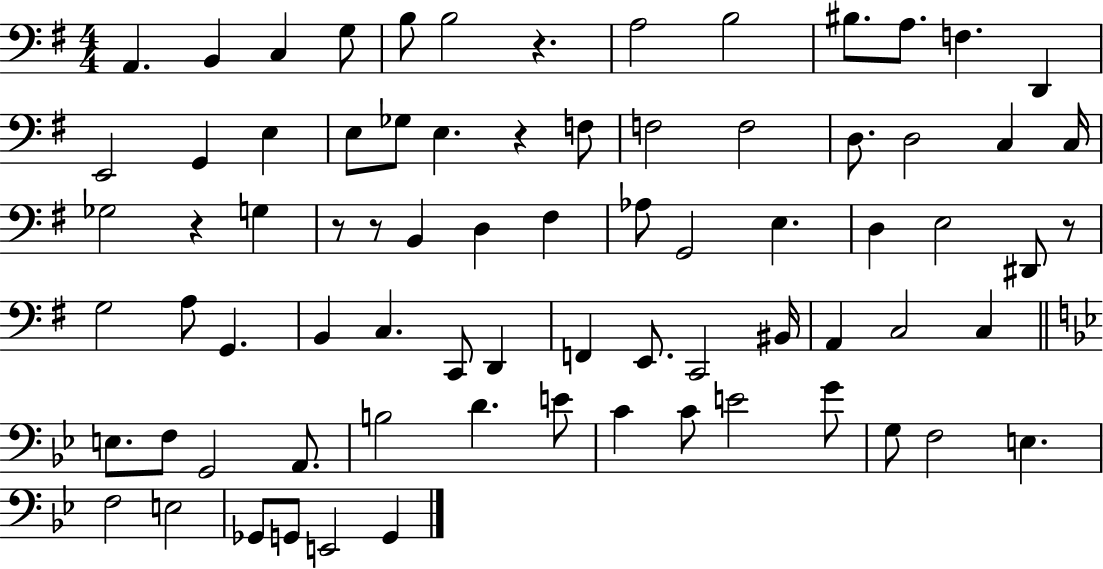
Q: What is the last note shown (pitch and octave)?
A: G2